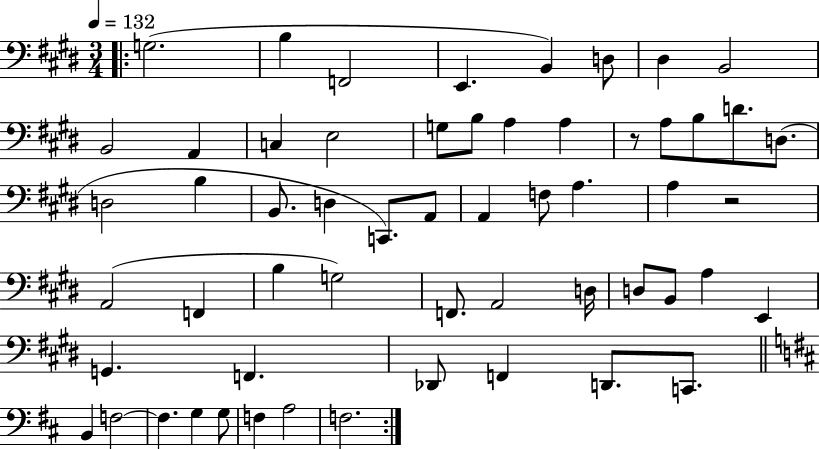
{
  \clef bass
  \numericTimeSignature
  \time 3/4
  \key e \major
  \tempo 4 = 132
  \repeat volta 2 { \bar ".|:" g2.( | b4 f,2 | e,4. b,4) d8 | dis4 b,2 | \break b,2 a,4 | c4 e2 | g8 b8 a4 a4 | r8 a8 b8 d'8. d8.( | \break d2 b4 | b,8. d4 c,8.) a,8 | a,4 f8 a4. | a4 r2 | \break a,2( f,4 | b4 g2) | f,8. a,2 d16 | d8 b,8 a4 e,4 | \break g,4. f,4. | des,8 f,4 d,8. c,8. | \bar "||" \break \key d \major b,4 f2~ | f4. g4 g8 | f4 a2 | f2. | \break }
}